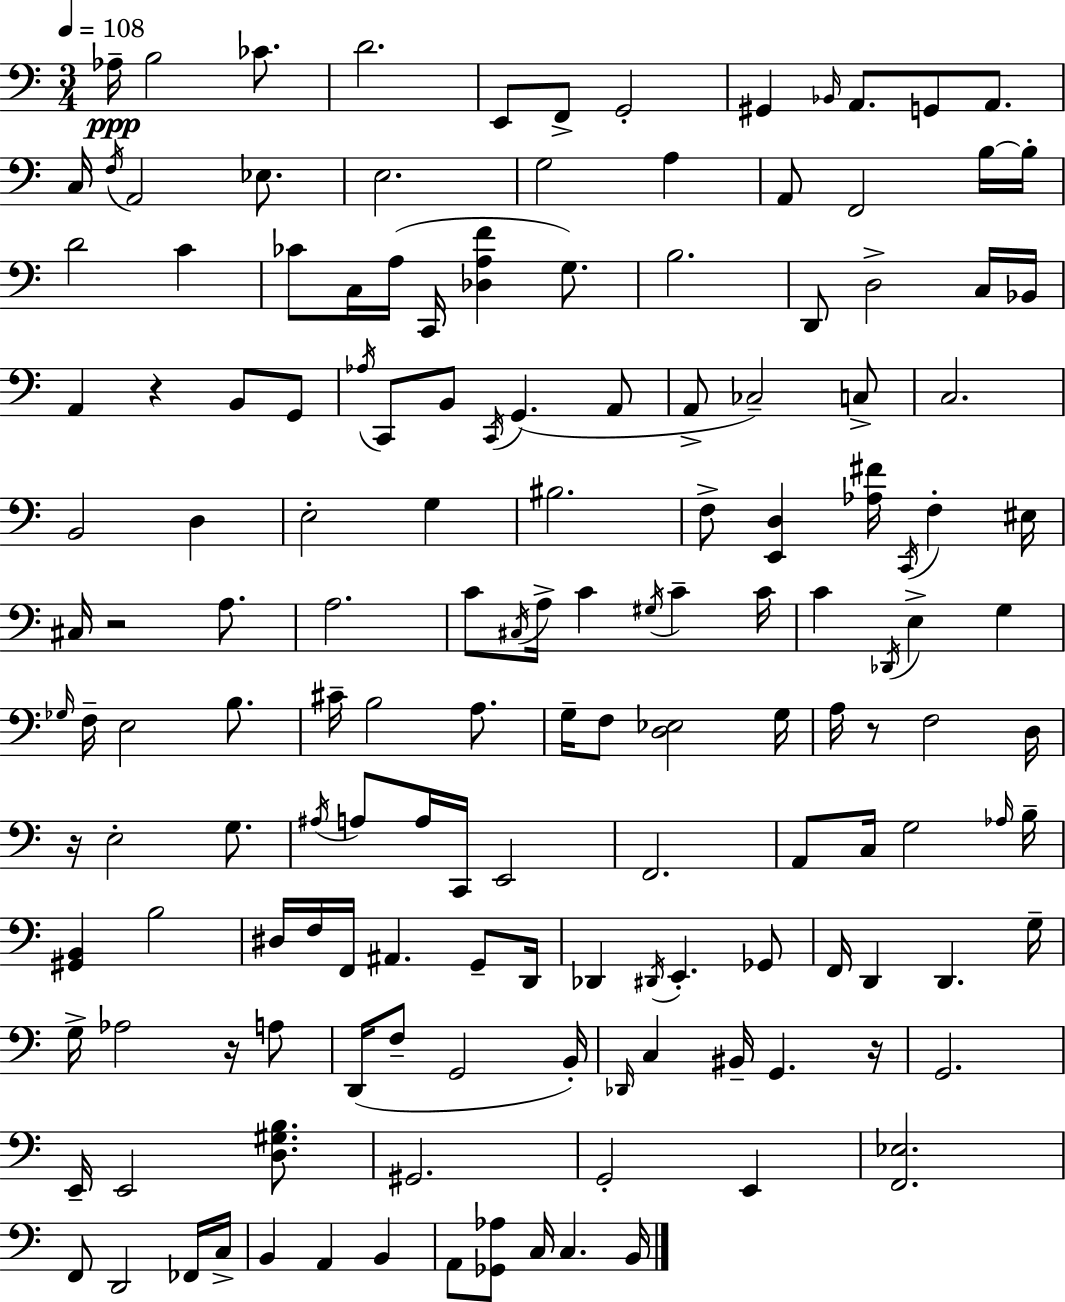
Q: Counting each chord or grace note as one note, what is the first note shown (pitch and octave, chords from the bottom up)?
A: Ab3